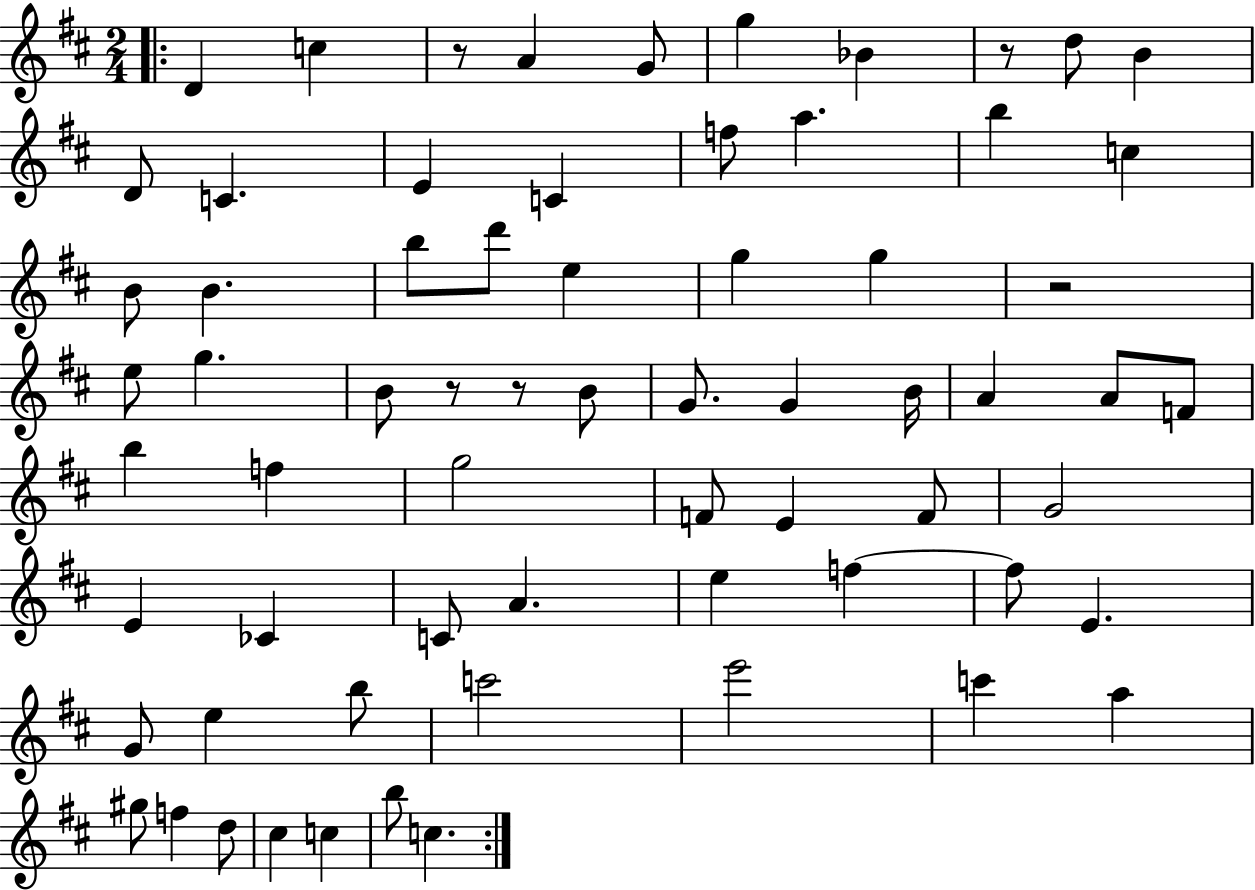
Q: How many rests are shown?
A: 5